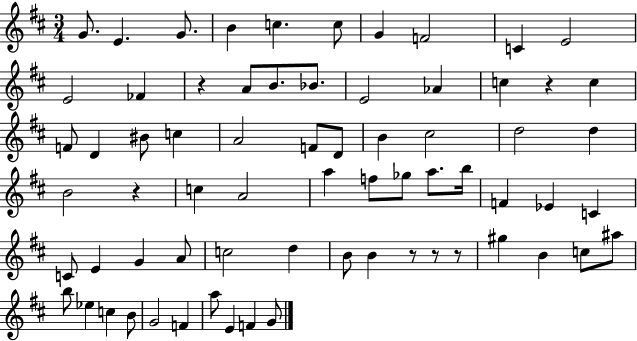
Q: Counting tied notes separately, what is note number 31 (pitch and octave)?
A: B4